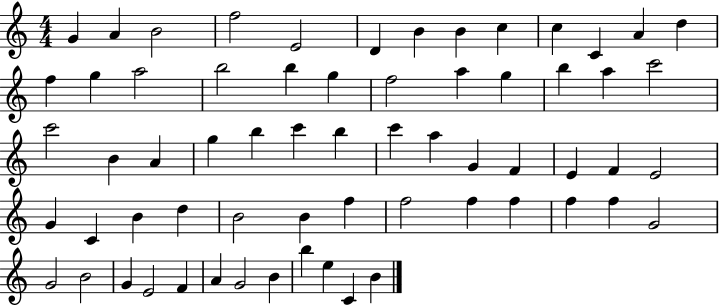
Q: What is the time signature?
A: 4/4